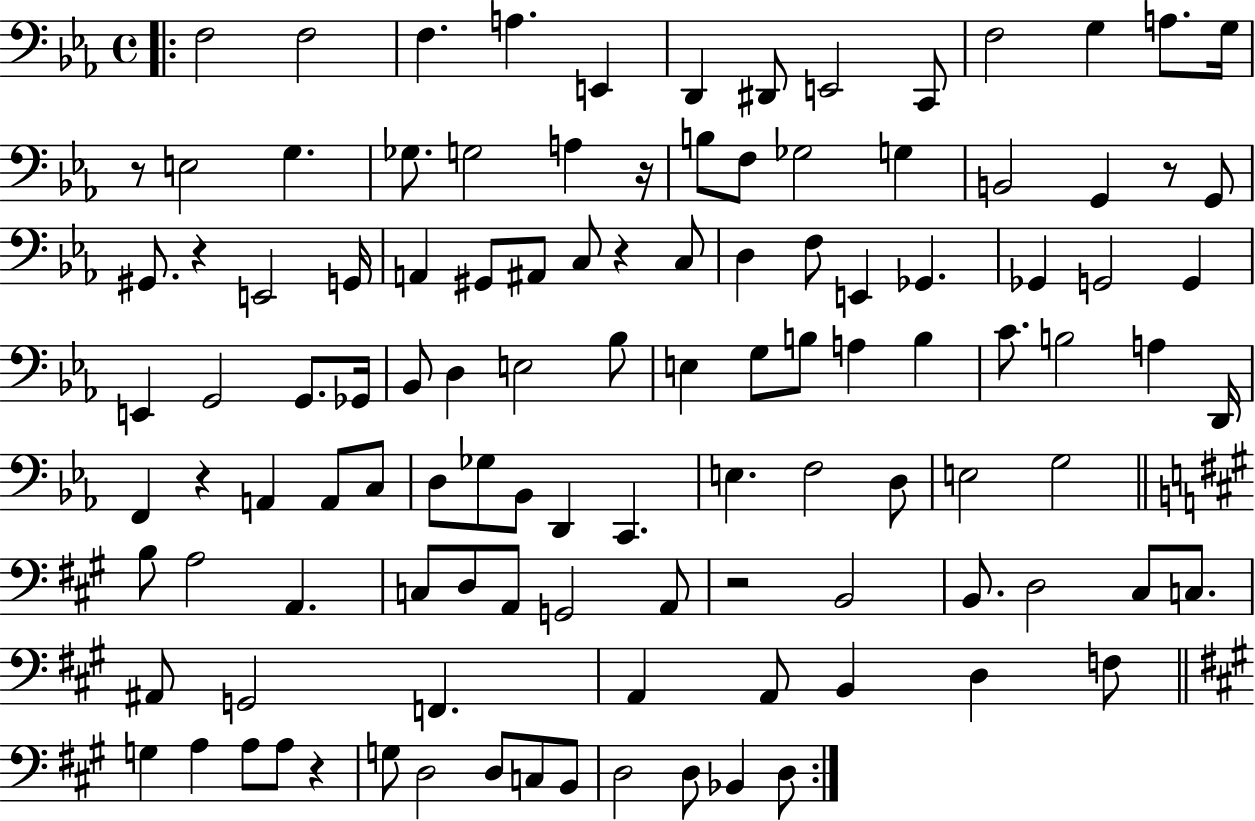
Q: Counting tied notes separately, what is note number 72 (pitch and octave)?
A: B3